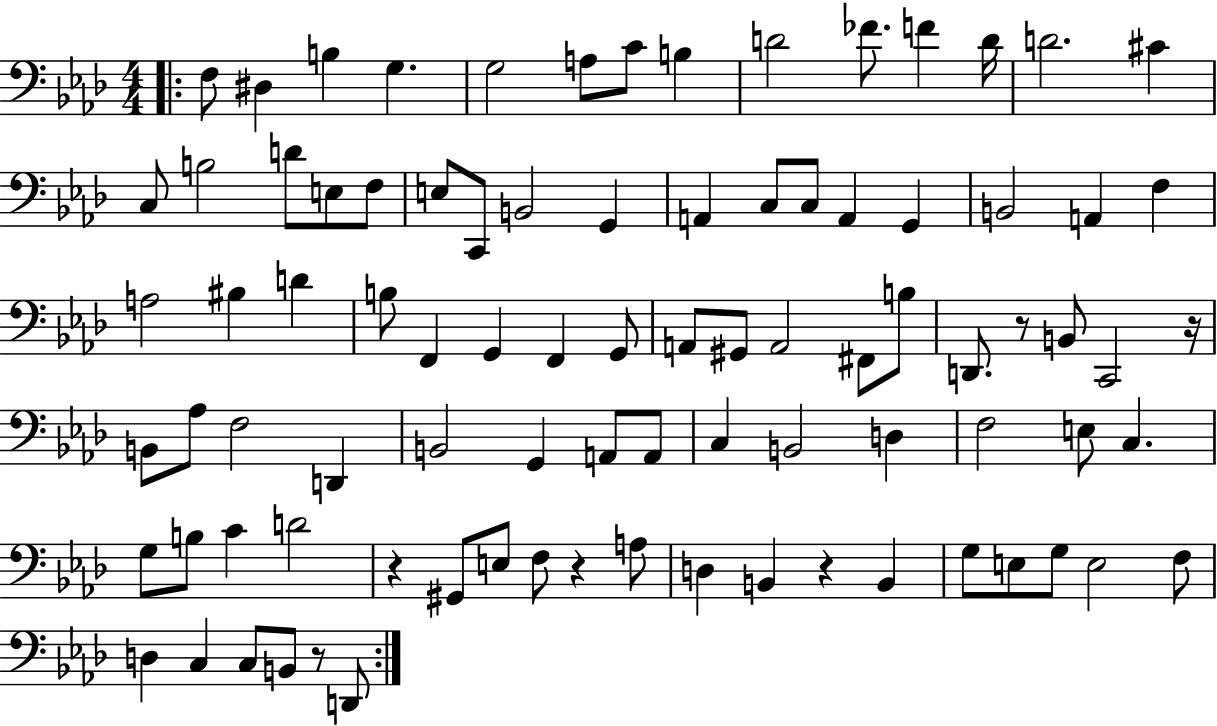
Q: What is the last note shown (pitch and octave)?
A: D2